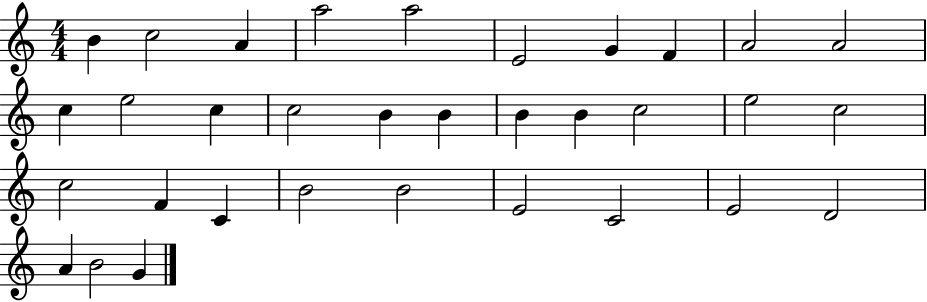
X:1
T:
M:4/4
L:1/8
K:C
B2 c4 A2 | a4 a4 | E4 G2 F2 | A4 A4 |
c2 e4 c2 | c4 B2 B2 | B2 B2 c4 | e4 c4 |
c4 F2 C2 | B4 B4 | E4 C4 | E4 D4 |
A2 B4 G2 |]